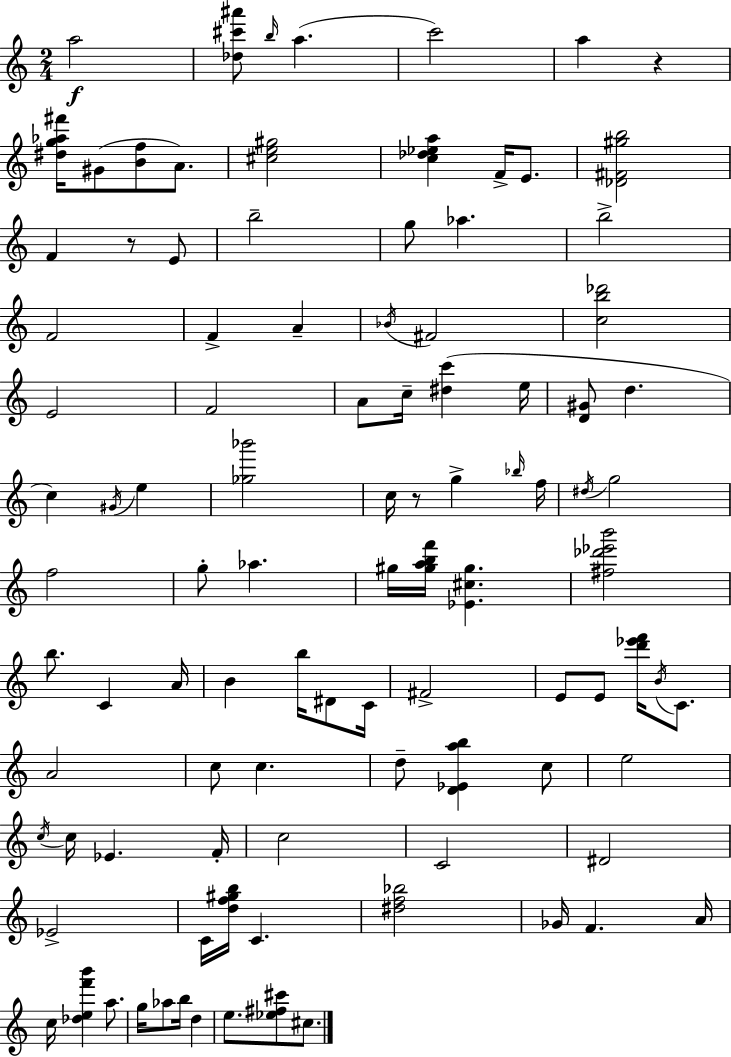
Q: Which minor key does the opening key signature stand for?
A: A minor